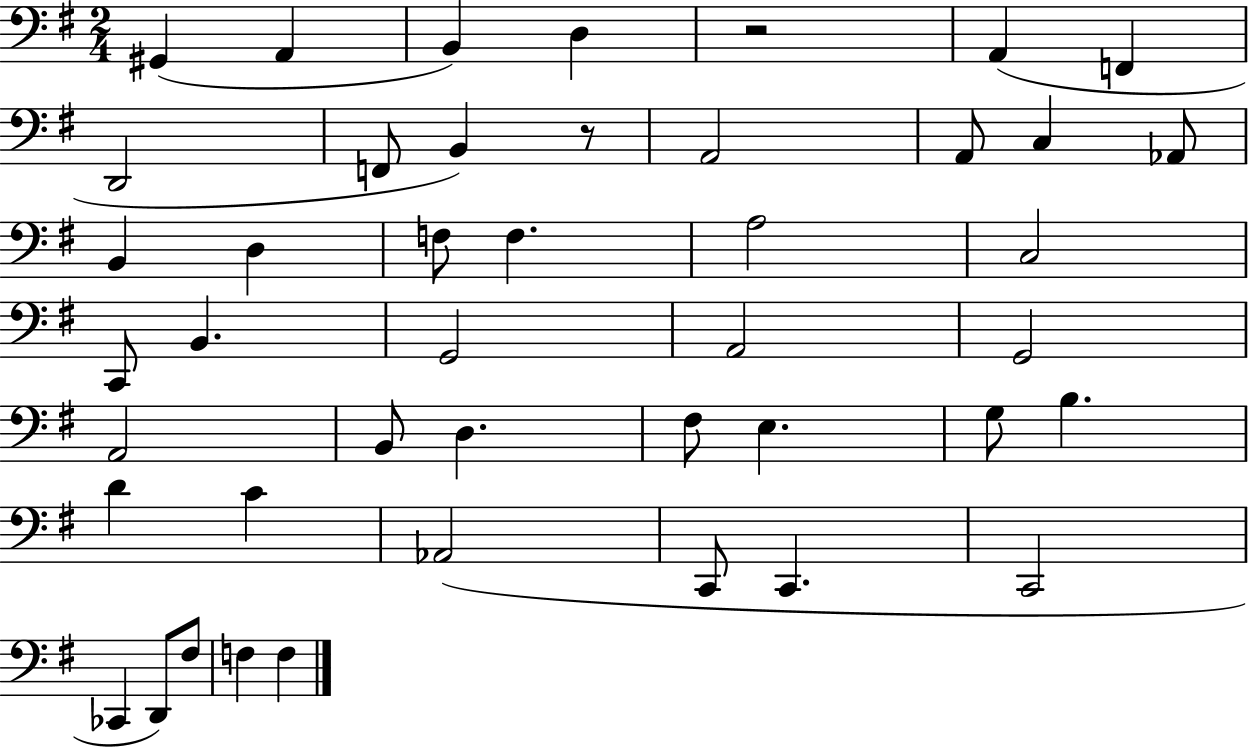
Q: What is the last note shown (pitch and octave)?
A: F3